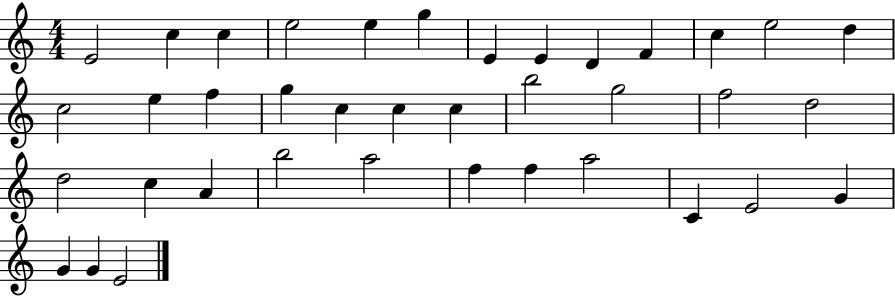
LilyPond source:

{
  \clef treble
  \numericTimeSignature
  \time 4/4
  \key c \major
  e'2 c''4 c''4 | e''2 e''4 g''4 | e'4 e'4 d'4 f'4 | c''4 e''2 d''4 | \break c''2 e''4 f''4 | g''4 c''4 c''4 c''4 | b''2 g''2 | f''2 d''2 | \break d''2 c''4 a'4 | b''2 a''2 | f''4 f''4 a''2 | c'4 e'2 g'4 | \break g'4 g'4 e'2 | \bar "|."
}